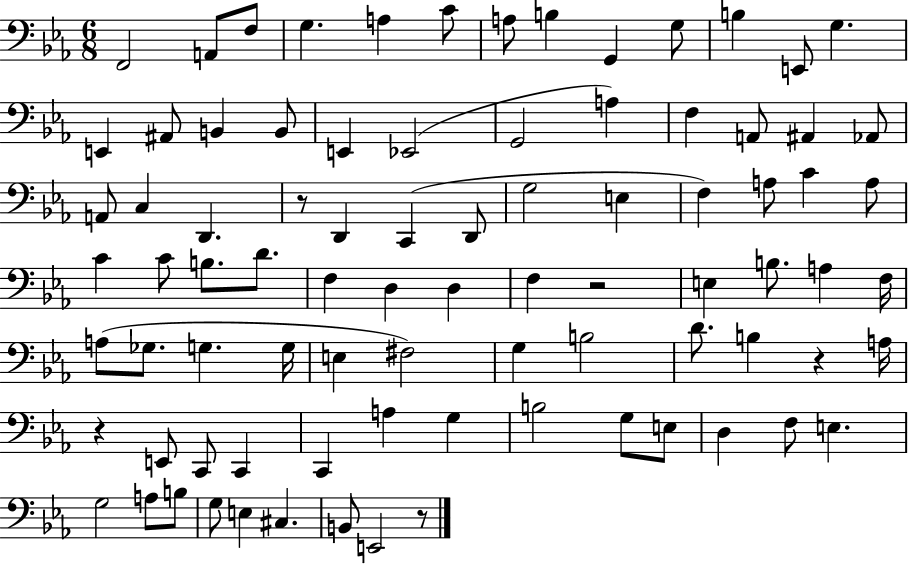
{
  \clef bass
  \numericTimeSignature
  \time 6/8
  \key ees \major
  f,2 a,8 f8 | g4. a4 c'8 | a8 b4 g,4 g8 | b4 e,8 g4. | \break e,4 ais,8 b,4 b,8 | e,4 ees,2( | g,2 a4) | f4 a,8 ais,4 aes,8 | \break a,8 c4 d,4. | r8 d,4 c,4( d,8 | g2 e4 | f4) a8 c'4 a8 | \break c'4 c'8 b8. d'8. | f4 d4 d4 | f4 r2 | e4 b8. a4 f16 | \break a8( ges8. g4. g16 | e4 fis2) | g4 b2 | d'8. b4 r4 a16 | \break r4 e,8 c,8 c,4 | c,4 a4 g4 | b2 g8 e8 | d4 f8 e4. | \break g2 a8 b8 | g8 e4 cis4. | b,8 e,2 r8 | \bar "|."
}